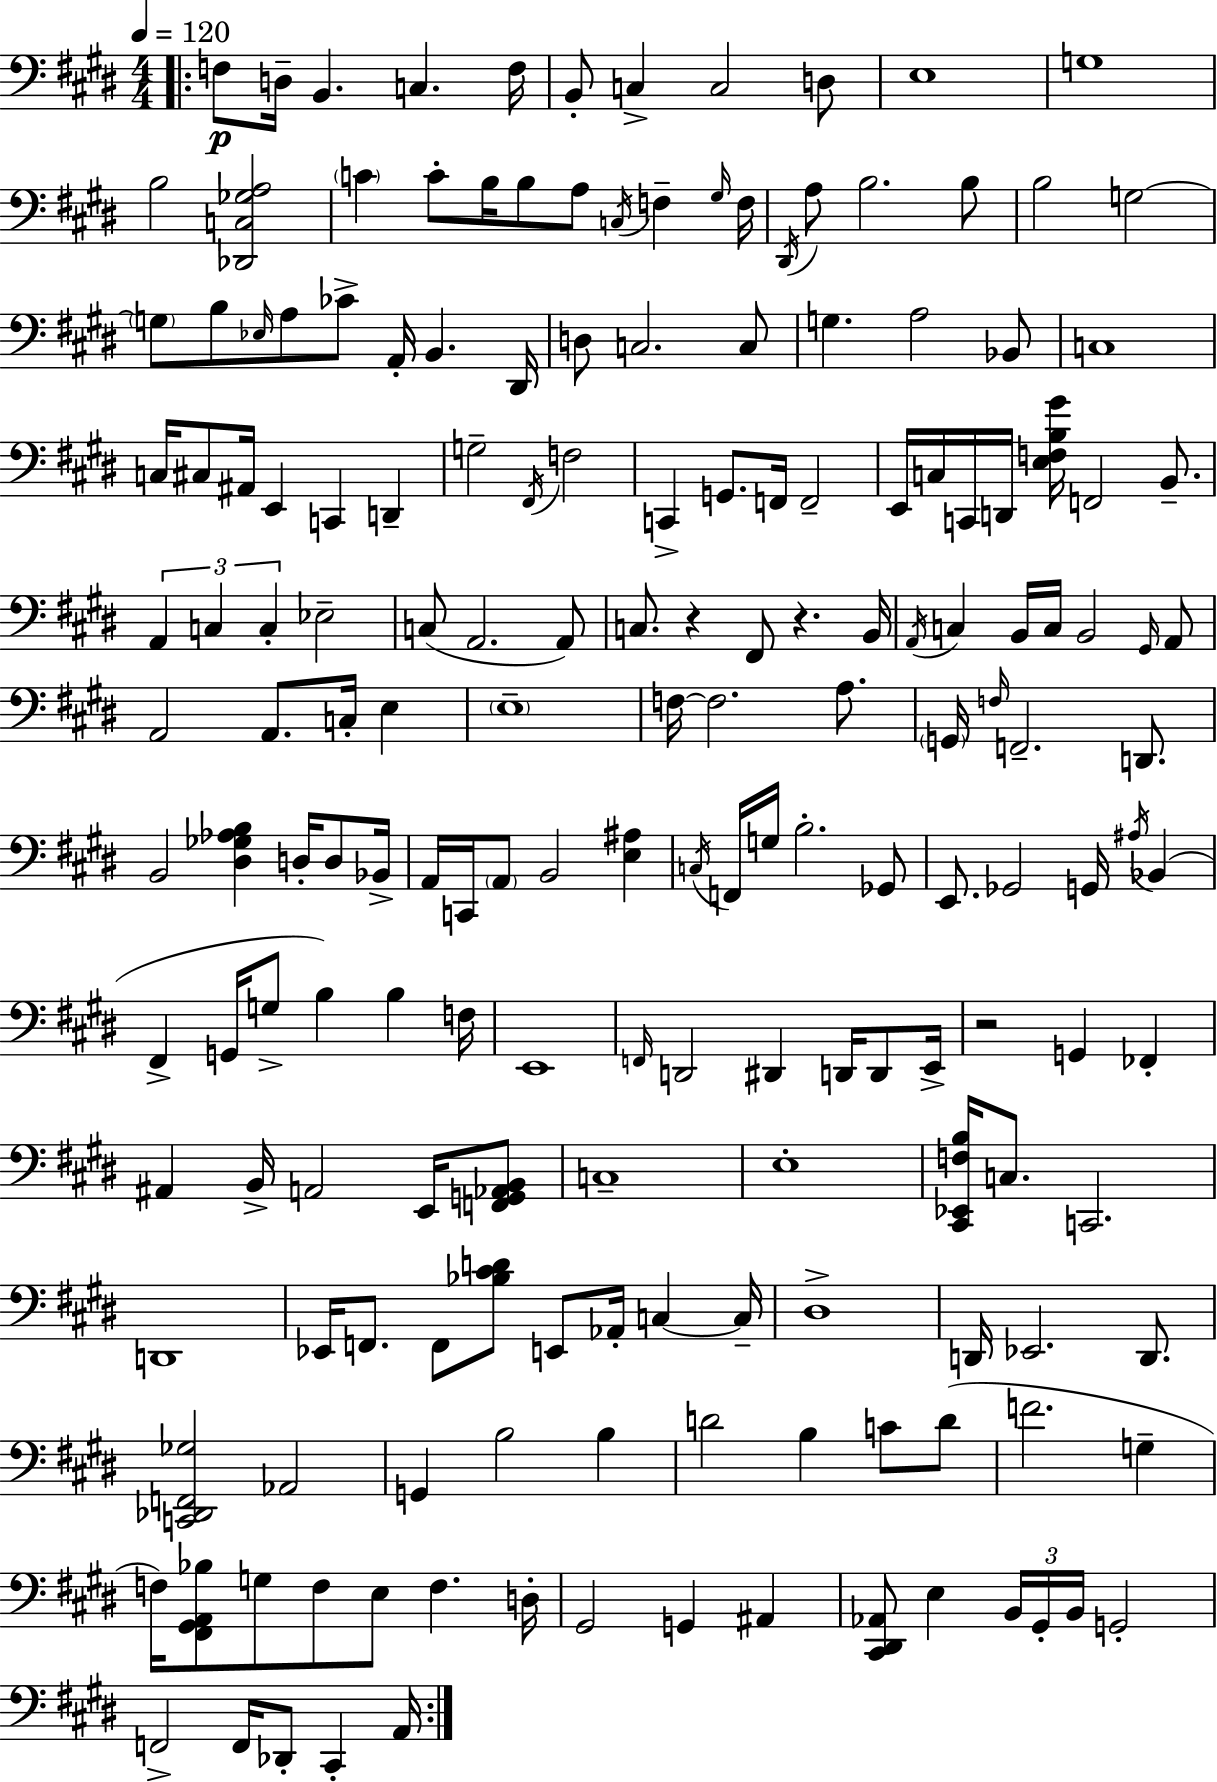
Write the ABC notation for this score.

X:1
T:
M:4/4
L:1/8
Q:1/4=120
K:E clef=bass
|: !p!=F, !tenuto!=D,/2 B,,3 =C,3 =F,/2 | .B,, !accent!=C,2 =C,4 =D, | E,8 | =G,8 |
B,4 [_D,,=C,_G,A,]4 | =C2 .=C B,/2 B, A, {/=C,/2} !tenuto!=F,2 {G,/2} =F,/2 | {/D,,/2} A, B,6 B, | B,4 =G,4- |
=G, B, {_E,/2} A, !accent!_C .A,,/2 B,,3 D,,/2 | =D, =C,6 =C, | =G,3 A,4 _B,, | =C,8 |
=C,/2 ^C, ^A,,/2 E,,2 =C,,2 !tenuto!=D,,2 | !tenuto!=G,4 {/F,,/2} =F,4 | !accent!=C,,2 =G,,3/2 =F,,/2 !tenuto!=F,,4 | E,,/2 =C,/2 =C,,/2 =D,,/2 [E,=F,B,G]/2 =F,,4 !tenuto!B,,3/2 |
(3A,,2 =C,2 .=C,2 !tenuto!_E,4 | (=C, A,,6 A,,) | =C,3/2 z2 F,, z3 B,,/2 | {/A,,/2} =C,2 B,,/2 =C,/2 B,,4 {G,,/2} A,, |
A,,4 A,,3/2 .=C,/2 E,2 | !tenuto!E,8 | =F,/2- =F,6 A,3/2 | =G,,/2 {=F,/2} !tenuto!=F,,6 =D,,3/2 |
B,,4 [D,_G,_A,B,]2 .=D,/2 =D, !accent!_B,,/2 | A,,/2 =C,,/2 A,, B,,4 [E,^A,]2 | {/=C,/2} =F,,/2 =G,/2 .B,6 _G,, | E,,3/2 _G,,4 =G,,/2 {/^A,/2} (_B,,2 |
!accent!F,,2 =G,,/2 !accent!=G, B,2) B,2 =F,/2 | E,,8 | {=F,,/2} =D,,4 ^D,,2 =D,,/2 =D,, !accent!E,,/2 | z4 =G,,2 ._F,,2 |
^A,,2 !accent!B,,/2 =A,,4 E,,/2 [=F,,=G,,_A,,B,,] | !tenuto!=C,8 | .E,8 | [C,,_E,,=F,B,]/2 =C,3/2 =C,,6 |
=D,,8 | _E,,/2 =F,,3/2 =F,, [_B,C=D] =E,, ._A,,/2 =C,2- !tenuto!=C,/2 | !accent!D,8 | =D,,/2 _E,,6 =D,,3/2 |
[=C,,_D,,=F,,_G,]4 _A,,4 | =G,,2 B,4 B,2 | =D4 B,2 =C (=D | =F6 !tenuto!=G,2 |
=F,/2) [^F,,G,,A,,_B,] =G, =F, E, =F,3 .=D,/2 | G,,4 =G,,2 ^A,,2 | [C,,D,,_A,,] E,2 (3B,,/2 .G,,/2 B,,/2 .=G,,4 | !accent!=F,,4 =F,,/2 ._D,, .C,,2 A,,/2 :|